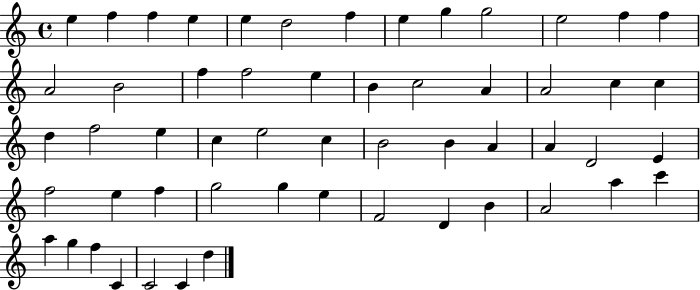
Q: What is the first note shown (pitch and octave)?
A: E5